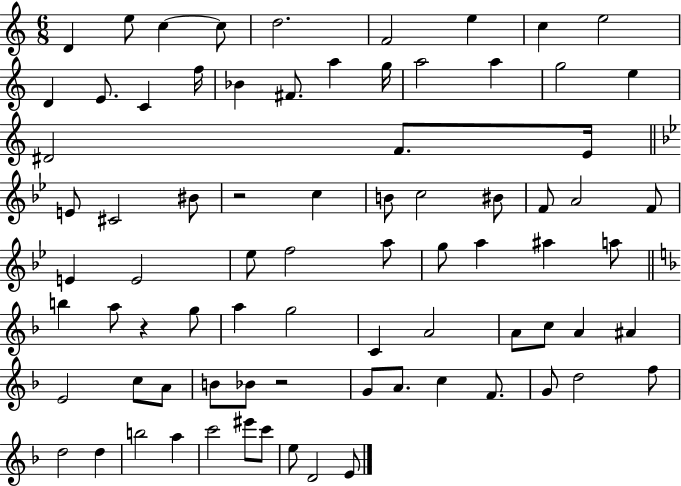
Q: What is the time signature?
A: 6/8